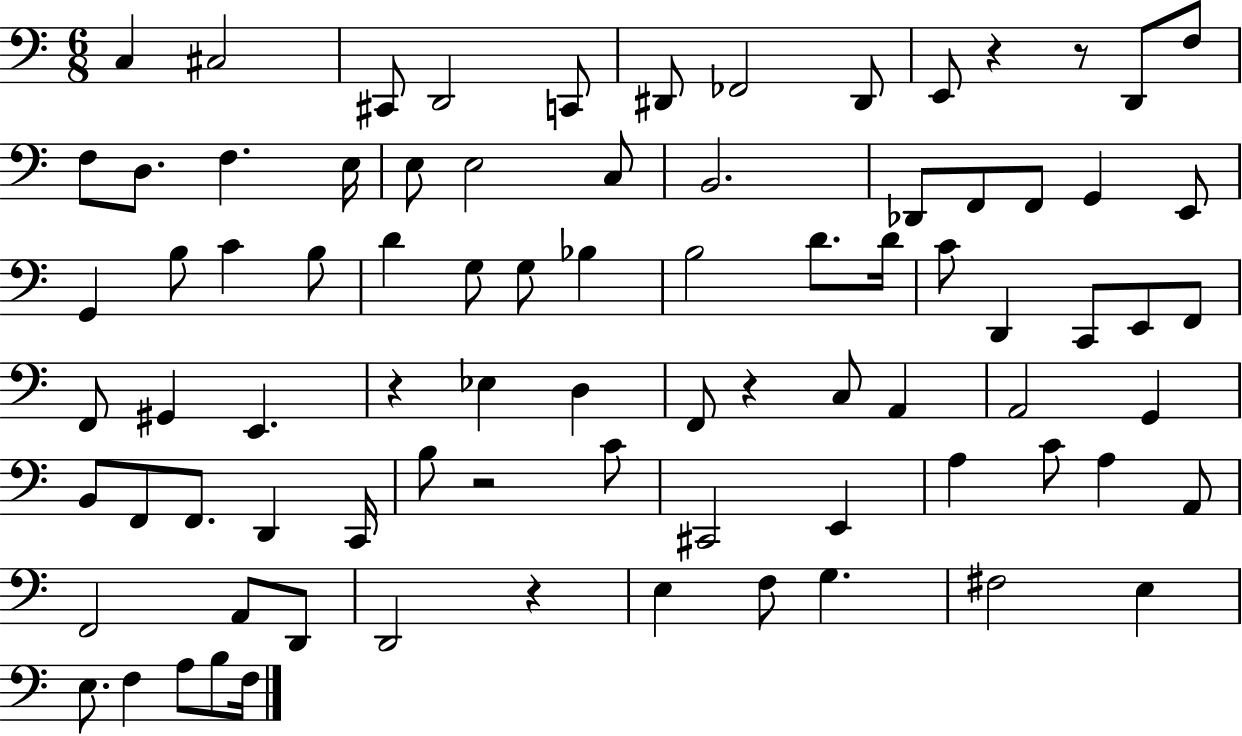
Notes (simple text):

C3/q C#3/h C#2/e D2/h C2/e D#2/e Fb2/h D#2/e E2/e R/q R/e D2/e F3/e F3/e D3/e. F3/q. E3/s E3/e E3/h C3/e B2/h. Db2/e F2/e F2/e G2/q E2/e G2/q B3/e C4/q B3/e D4/q G3/e G3/e Bb3/q B3/h D4/e. D4/s C4/e D2/q C2/e E2/e F2/e F2/e G#2/q E2/q. R/q Eb3/q D3/q F2/e R/q C3/e A2/q A2/h G2/q B2/e F2/e F2/e. D2/q C2/s B3/e R/h C4/e C#2/h E2/q A3/q C4/e A3/q A2/e F2/h A2/e D2/e D2/h R/q E3/q F3/e G3/q. F#3/h E3/q E3/e. F3/q A3/e B3/e F3/s